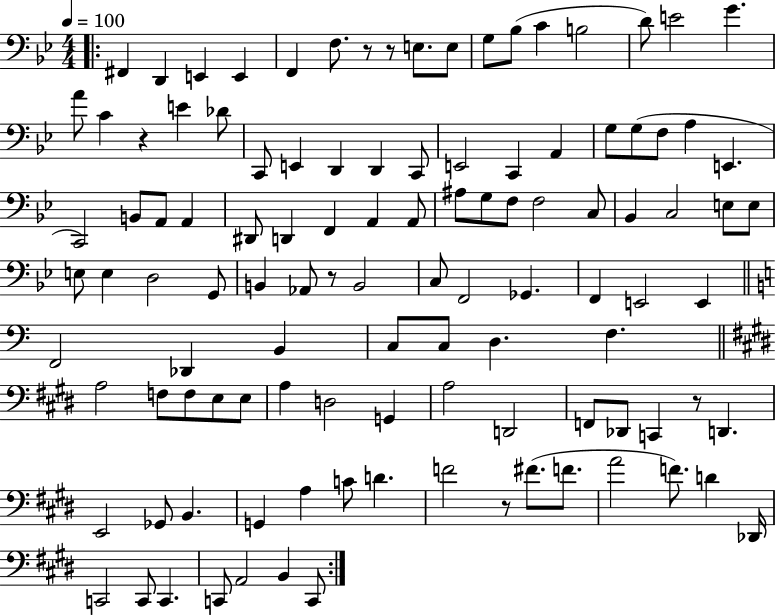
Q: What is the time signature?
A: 4/4